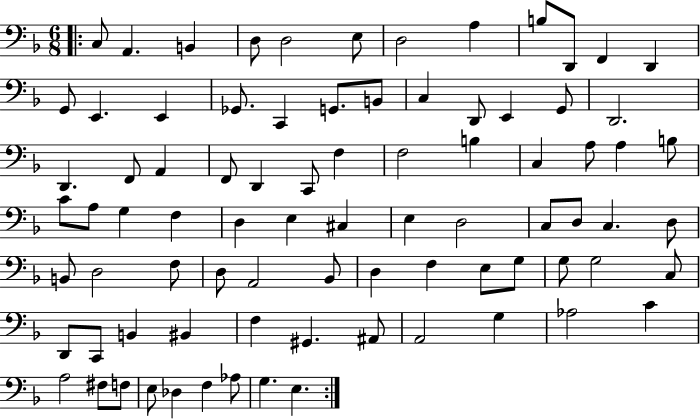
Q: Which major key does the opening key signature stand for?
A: F major